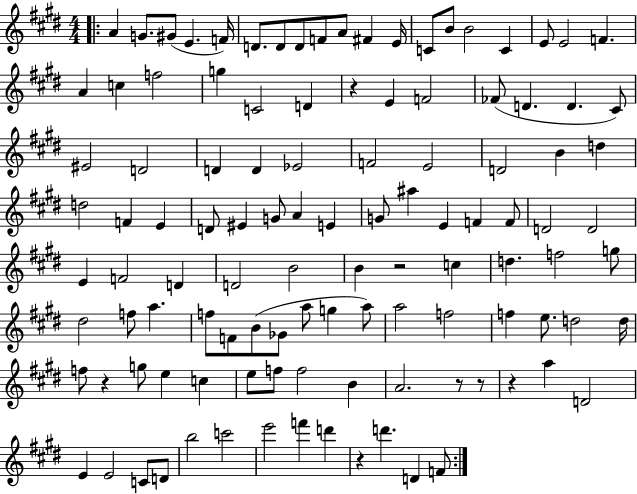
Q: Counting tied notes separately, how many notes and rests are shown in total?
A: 112